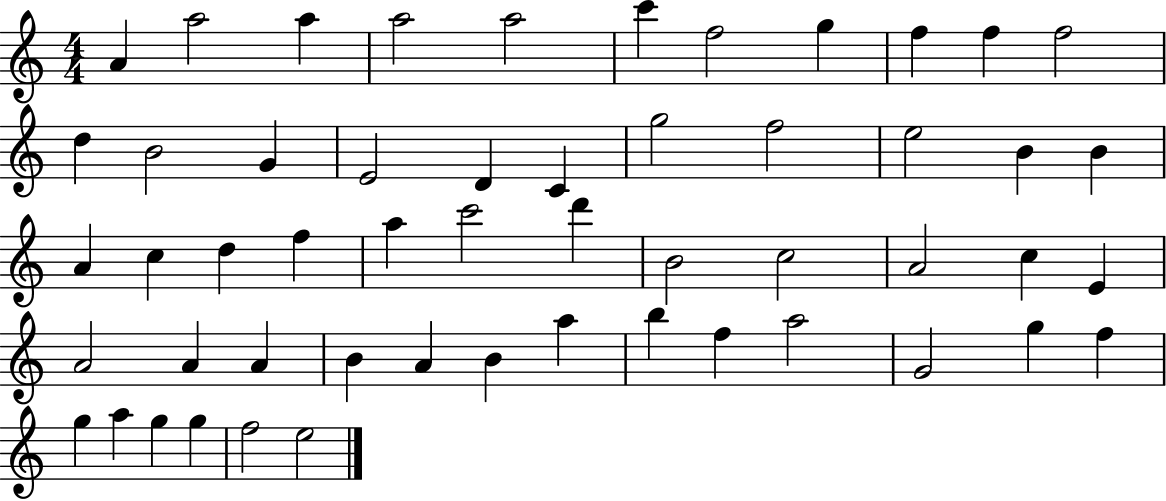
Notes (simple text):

A4/q A5/h A5/q A5/h A5/h C6/q F5/h G5/q F5/q F5/q F5/h D5/q B4/h G4/q E4/h D4/q C4/q G5/h F5/h E5/h B4/q B4/q A4/q C5/q D5/q F5/q A5/q C6/h D6/q B4/h C5/h A4/h C5/q E4/q A4/h A4/q A4/q B4/q A4/q B4/q A5/q B5/q F5/q A5/h G4/h G5/q F5/q G5/q A5/q G5/q G5/q F5/h E5/h